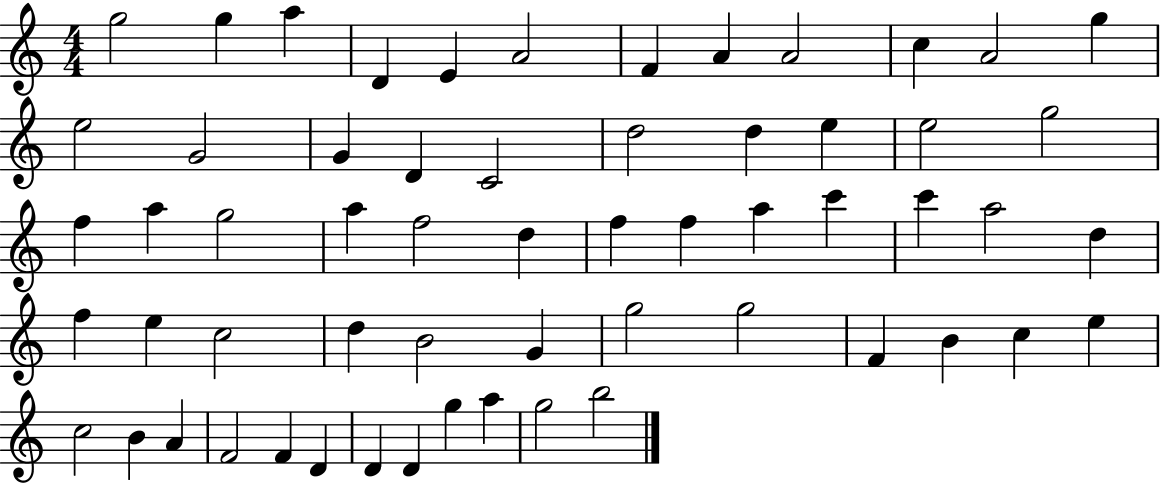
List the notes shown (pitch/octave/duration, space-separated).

G5/h G5/q A5/q D4/q E4/q A4/h F4/q A4/q A4/h C5/q A4/h G5/q E5/h G4/h G4/q D4/q C4/h D5/h D5/q E5/q E5/h G5/h F5/q A5/q G5/h A5/q F5/h D5/q F5/q F5/q A5/q C6/q C6/q A5/h D5/q F5/q E5/q C5/h D5/q B4/h G4/q G5/h G5/h F4/q B4/q C5/q E5/q C5/h B4/q A4/q F4/h F4/q D4/q D4/q D4/q G5/q A5/q G5/h B5/h